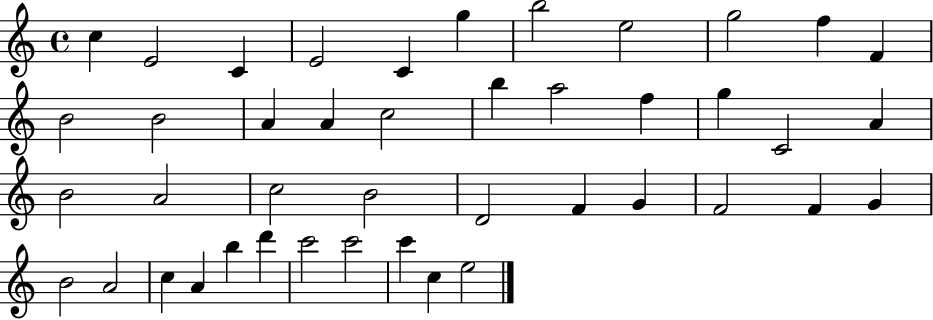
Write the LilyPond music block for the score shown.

{
  \clef treble
  \time 4/4
  \defaultTimeSignature
  \key c \major
  c''4 e'2 c'4 | e'2 c'4 g''4 | b''2 e''2 | g''2 f''4 f'4 | \break b'2 b'2 | a'4 a'4 c''2 | b''4 a''2 f''4 | g''4 c'2 a'4 | \break b'2 a'2 | c''2 b'2 | d'2 f'4 g'4 | f'2 f'4 g'4 | \break b'2 a'2 | c''4 a'4 b''4 d'''4 | c'''2 c'''2 | c'''4 c''4 e''2 | \break \bar "|."
}